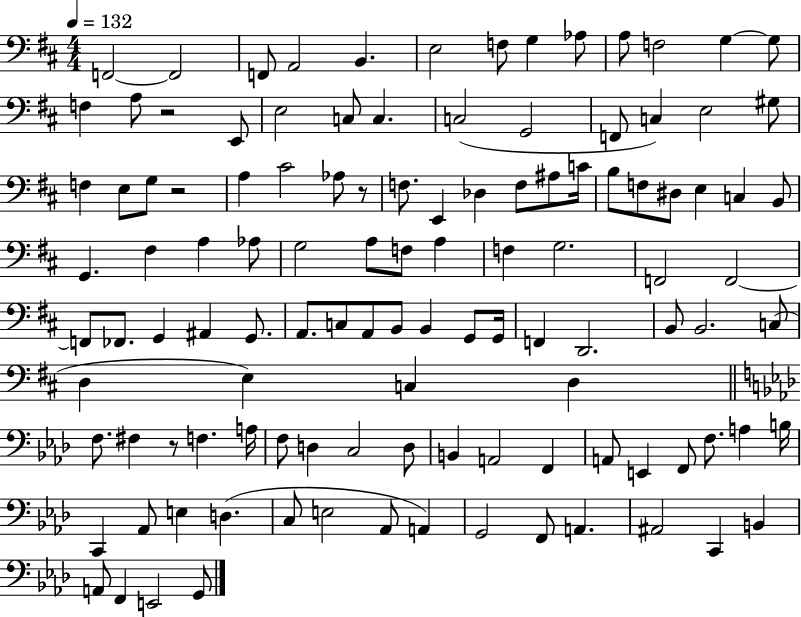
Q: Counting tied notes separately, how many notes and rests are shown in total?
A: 115